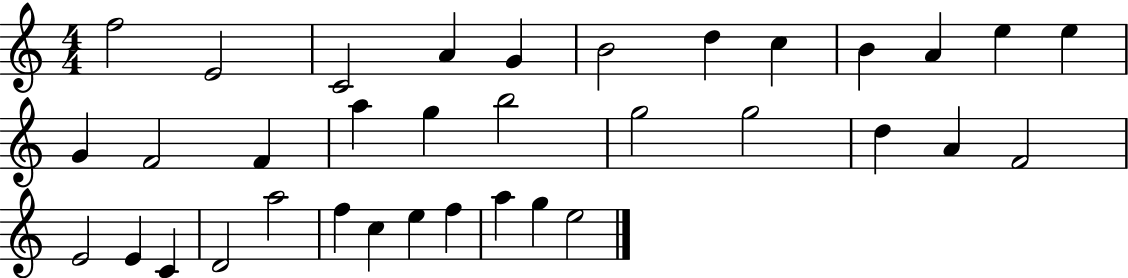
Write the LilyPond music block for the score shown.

{
  \clef treble
  \numericTimeSignature
  \time 4/4
  \key c \major
  f''2 e'2 | c'2 a'4 g'4 | b'2 d''4 c''4 | b'4 a'4 e''4 e''4 | \break g'4 f'2 f'4 | a''4 g''4 b''2 | g''2 g''2 | d''4 a'4 f'2 | \break e'2 e'4 c'4 | d'2 a''2 | f''4 c''4 e''4 f''4 | a''4 g''4 e''2 | \break \bar "|."
}